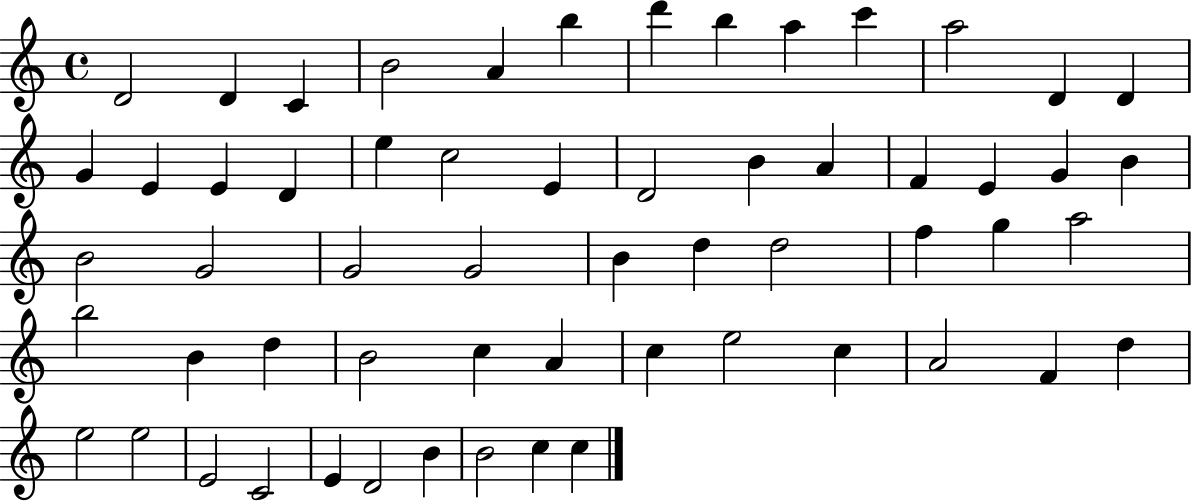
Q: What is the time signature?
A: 4/4